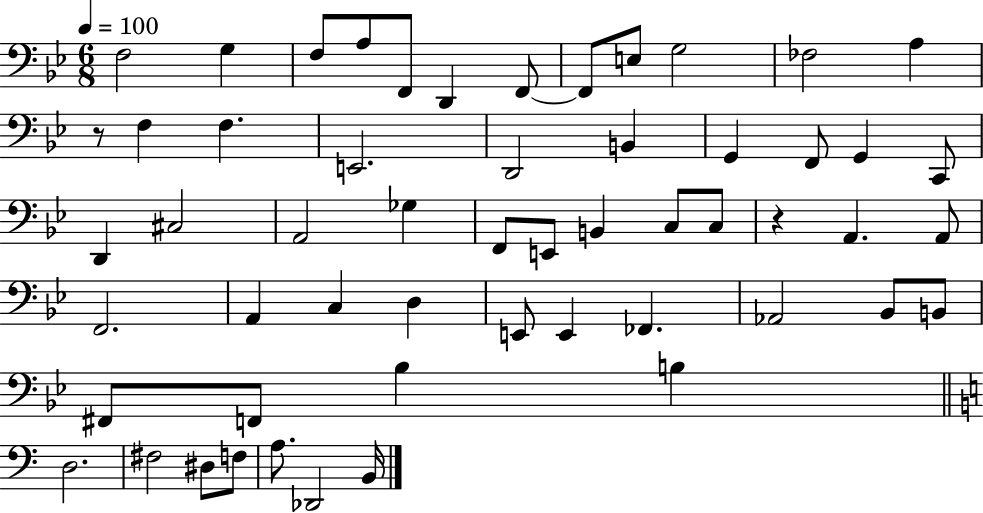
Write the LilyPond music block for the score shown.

{
  \clef bass
  \numericTimeSignature
  \time 6/8
  \key bes \major
  \tempo 4 = 100
  f2 g4 | f8 a8 f,8 d,4 f,8~ | f,8 e8 g2 | fes2 a4 | \break r8 f4 f4. | e,2. | d,2 b,4 | g,4 f,8 g,4 c,8 | \break d,4 cis2 | a,2 ges4 | f,8 e,8 b,4 c8 c8 | r4 a,4. a,8 | \break f,2. | a,4 c4 d4 | e,8 e,4 fes,4. | aes,2 bes,8 b,8 | \break fis,8 f,8 bes4 b4 | \bar "||" \break \key c \major d2. | fis2 dis8 f8 | a8. des,2 b,16 | \bar "|."
}